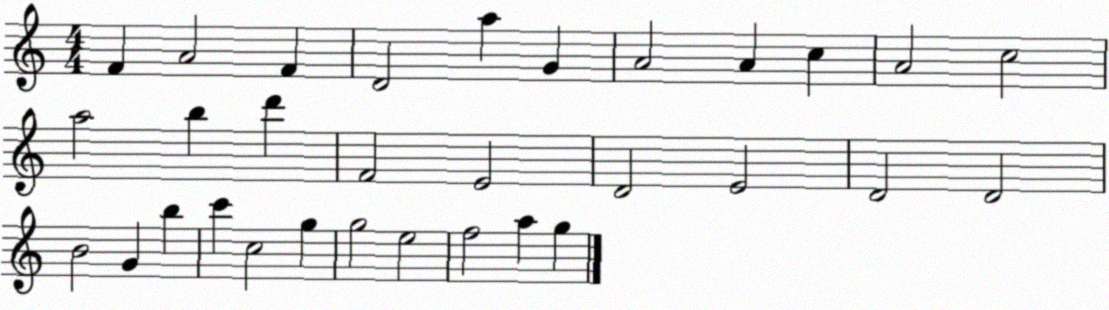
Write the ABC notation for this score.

X:1
T:
M:4/4
L:1/8
K:C
F2 A4 F2 | D4 a2 G2 | A4 A2 c2 | A4 c4 |
a4 b2 d'2 | F4 E4 | D4 E4 | D4 D4 |
B4 G2 b2 | c'2 c4 g2 | g4 e4 | f4 a2 g2 |]